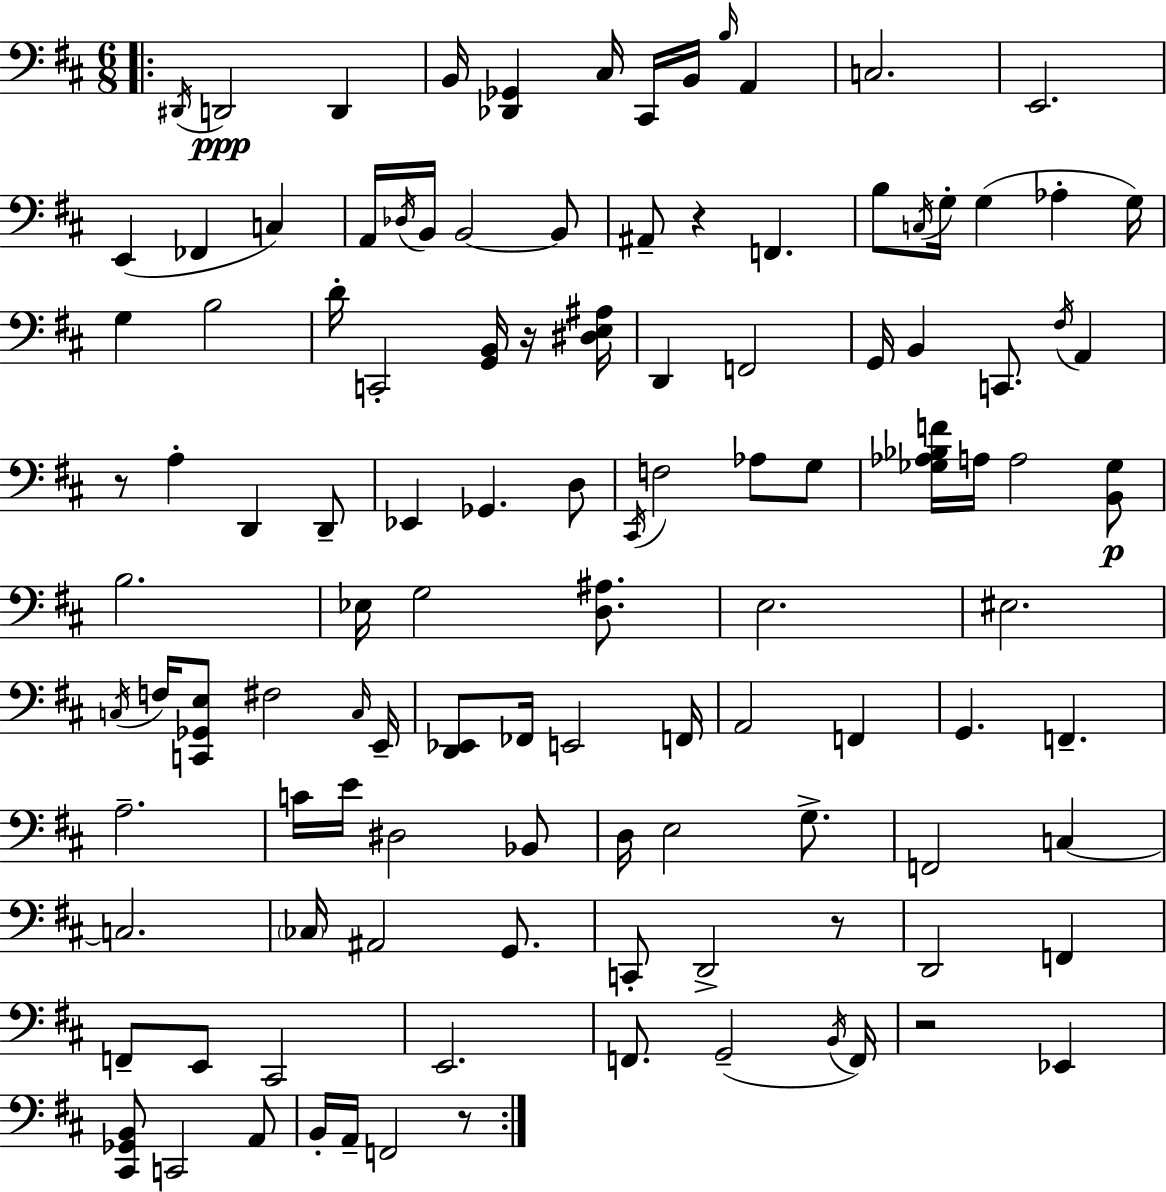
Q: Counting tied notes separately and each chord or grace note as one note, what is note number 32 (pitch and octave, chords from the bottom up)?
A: C2